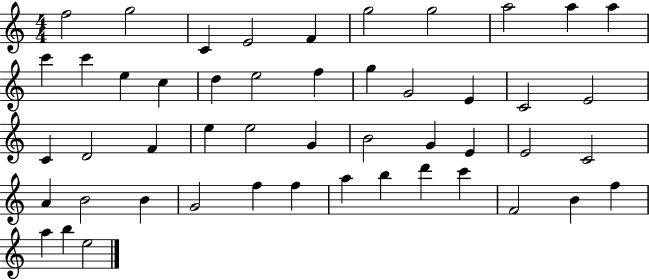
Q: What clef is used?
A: treble